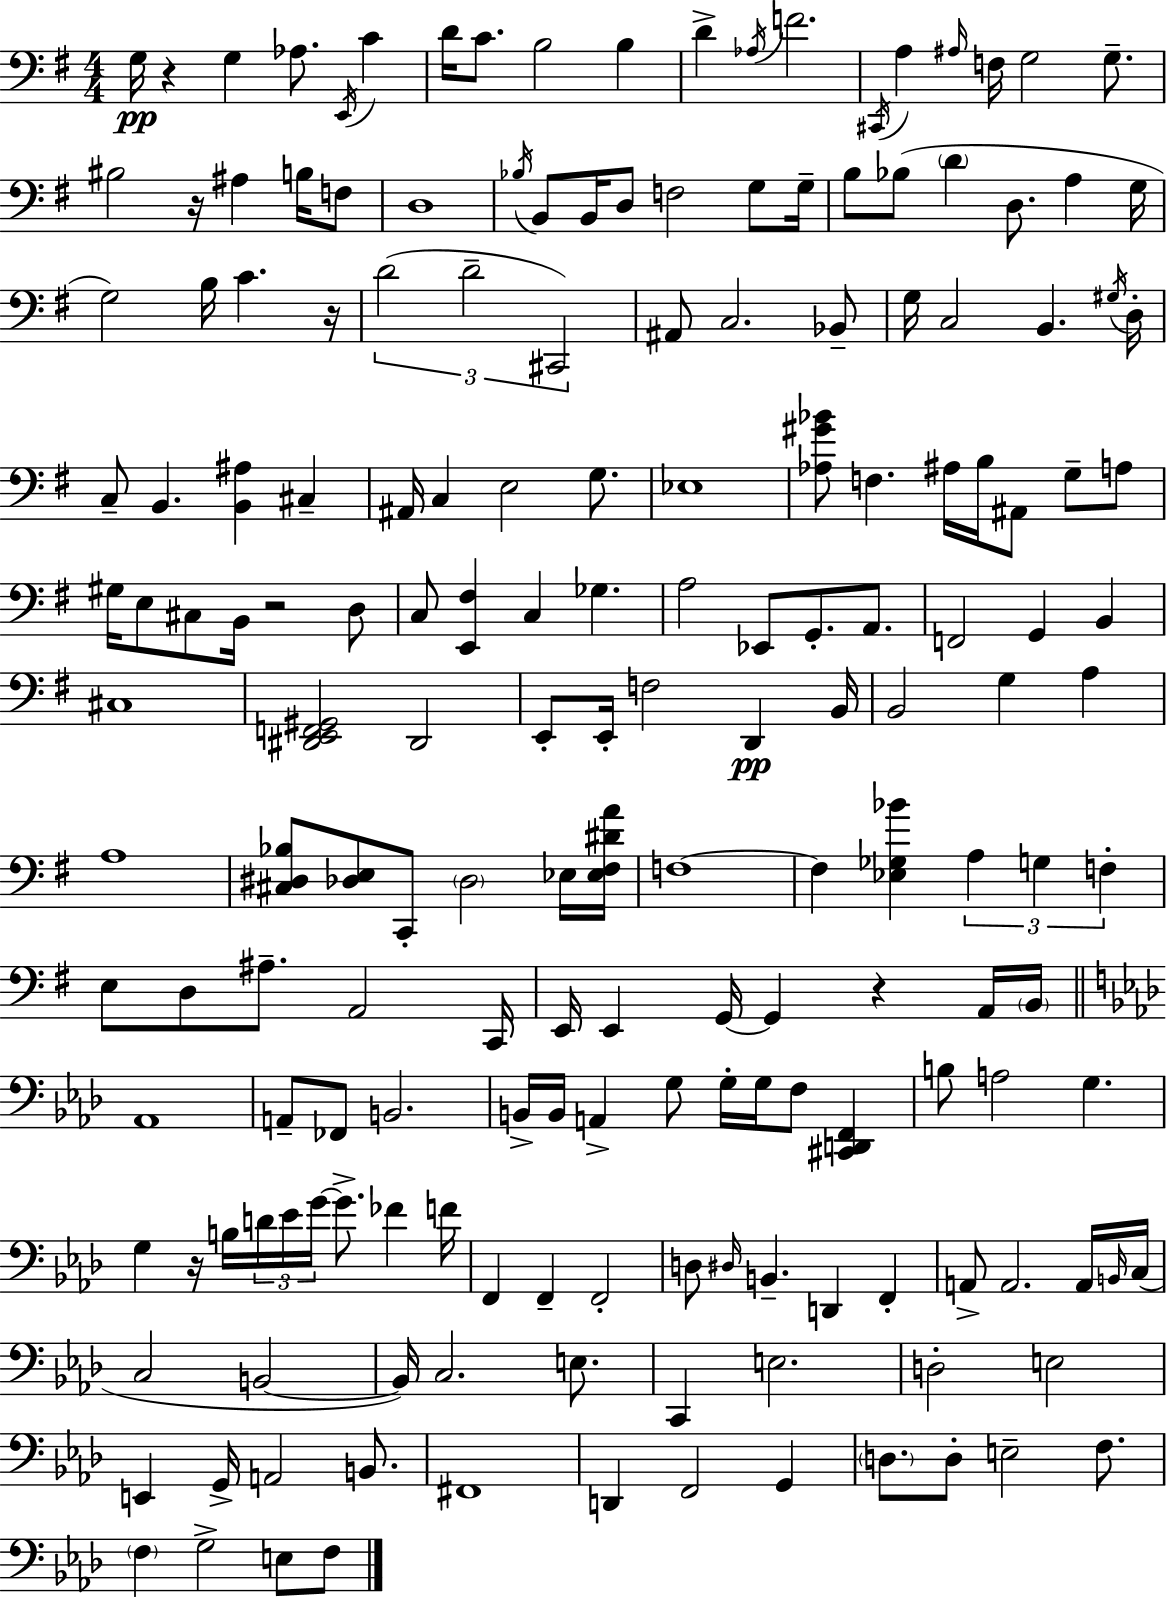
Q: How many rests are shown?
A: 6